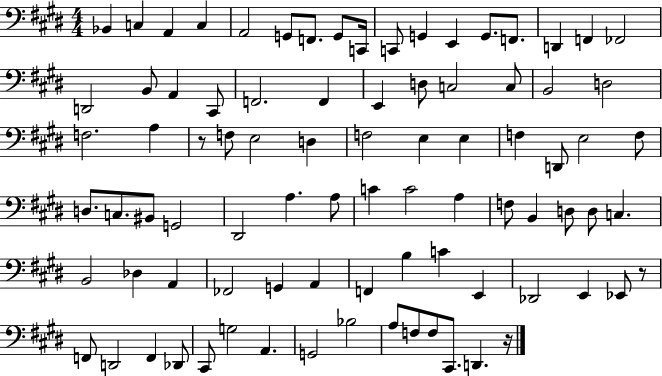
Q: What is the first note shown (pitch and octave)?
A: Bb2